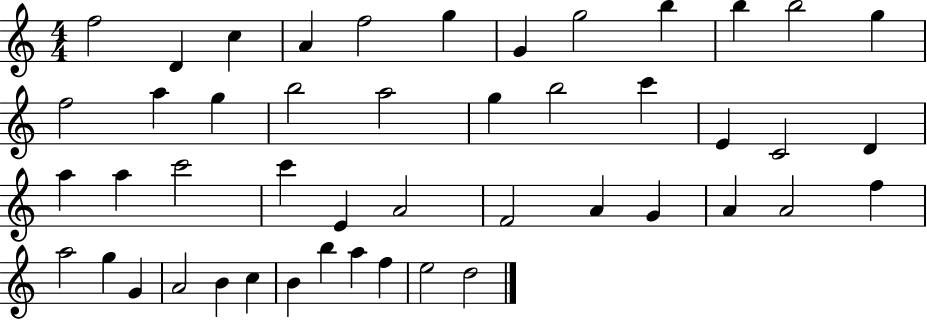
F5/h D4/q C5/q A4/q F5/h G5/q G4/q G5/h B5/q B5/q B5/h G5/q F5/h A5/q G5/q B5/h A5/h G5/q B5/h C6/q E4/q C4/h D4/q A5/q A5/q C6/h C6/q E4/q A4/h F4/h A4/q G4/q A4/q A4/h F5/q A5/h G5/q G4/q A4/h B4/q C5/q B4/q B5/q A5/q F5/q E5/h D5/h